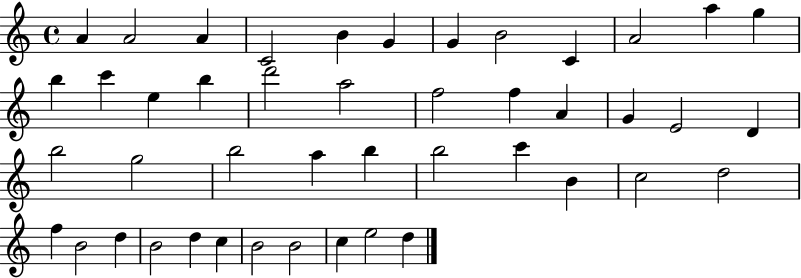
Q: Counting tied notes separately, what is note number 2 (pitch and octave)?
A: A4